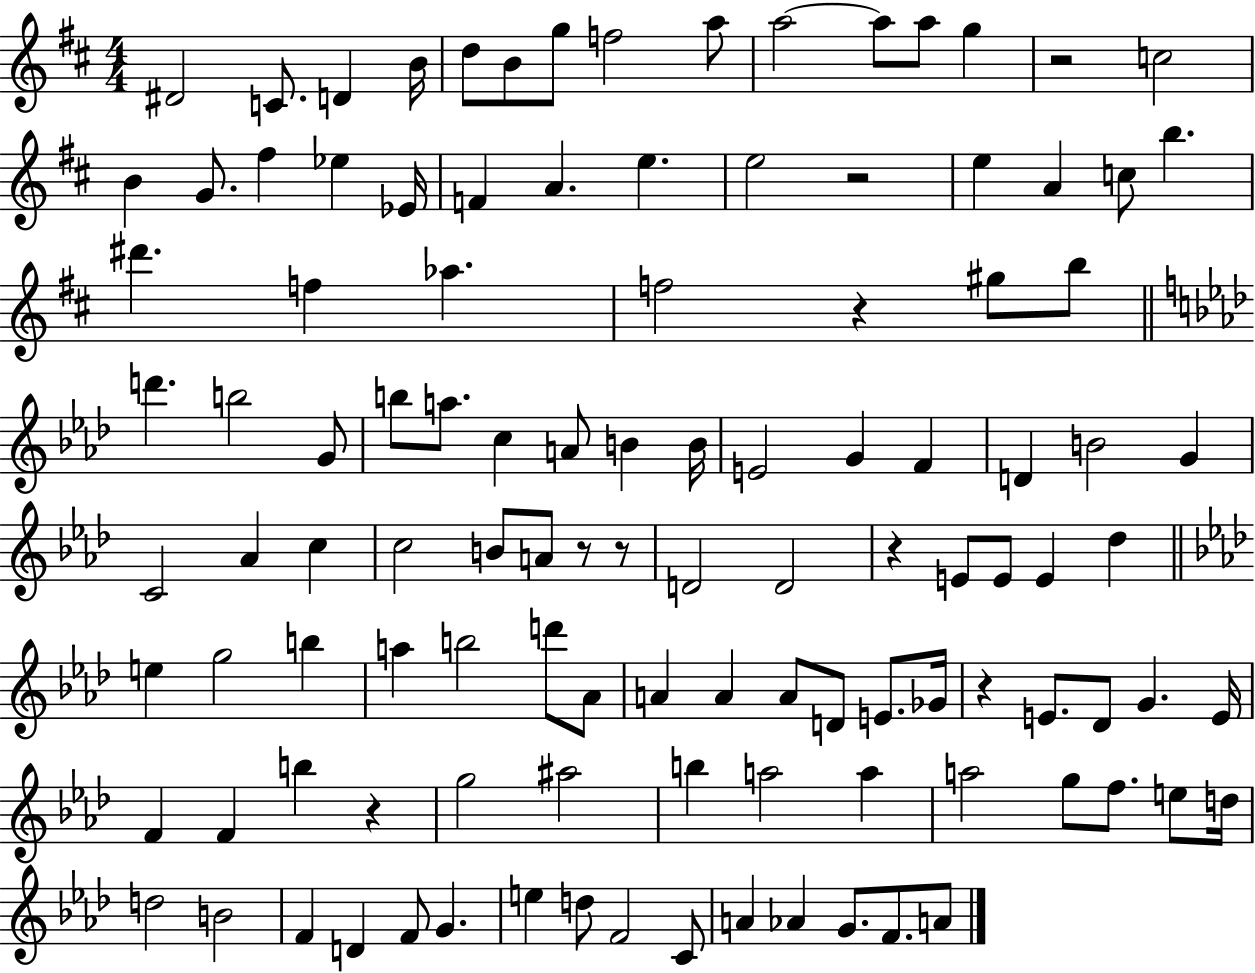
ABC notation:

X:1
T:
M:4/4
L:1/8
K:D
^D4 =C3/2 =D2 B/2 | d B g =f4 a | a4- a a g2 | z4 =c4 |
B2 G3/2 f2 _e2 _E/2 | =F2 A3 e3 | e4 z4 | e2 A2 =c b3 |
^d'3 =f2 _a3 | =f4 z2 ^g b ||
K:Ab
=d'3 =b4 G | =b =a3/2 c2 =A =B2 =B/2 | =E4 G2 F2 | =D2 =B4 G2 |
C4 A2 c2 | c4 =B =A z z | =D4 =D4 | z2 =E =E =E2 d2 ||
K:Fm
=e2 g4 =b2 | =a2 =b4 =d' _A | =A2 =A2 =A =D =E3/2 _G/2 | z2 =E3/2 D G3 =E/2 |
F2 F2 =b2 z2 | g4 ^a4 | =b2 =a4 =a2 | =a4 g f3/2 =e =d/2 |
=d4 =B4 | F2 =D2 F G3 | =e2 =d F4 C | =A2 _A2 G3/2 F3/2 =A |]